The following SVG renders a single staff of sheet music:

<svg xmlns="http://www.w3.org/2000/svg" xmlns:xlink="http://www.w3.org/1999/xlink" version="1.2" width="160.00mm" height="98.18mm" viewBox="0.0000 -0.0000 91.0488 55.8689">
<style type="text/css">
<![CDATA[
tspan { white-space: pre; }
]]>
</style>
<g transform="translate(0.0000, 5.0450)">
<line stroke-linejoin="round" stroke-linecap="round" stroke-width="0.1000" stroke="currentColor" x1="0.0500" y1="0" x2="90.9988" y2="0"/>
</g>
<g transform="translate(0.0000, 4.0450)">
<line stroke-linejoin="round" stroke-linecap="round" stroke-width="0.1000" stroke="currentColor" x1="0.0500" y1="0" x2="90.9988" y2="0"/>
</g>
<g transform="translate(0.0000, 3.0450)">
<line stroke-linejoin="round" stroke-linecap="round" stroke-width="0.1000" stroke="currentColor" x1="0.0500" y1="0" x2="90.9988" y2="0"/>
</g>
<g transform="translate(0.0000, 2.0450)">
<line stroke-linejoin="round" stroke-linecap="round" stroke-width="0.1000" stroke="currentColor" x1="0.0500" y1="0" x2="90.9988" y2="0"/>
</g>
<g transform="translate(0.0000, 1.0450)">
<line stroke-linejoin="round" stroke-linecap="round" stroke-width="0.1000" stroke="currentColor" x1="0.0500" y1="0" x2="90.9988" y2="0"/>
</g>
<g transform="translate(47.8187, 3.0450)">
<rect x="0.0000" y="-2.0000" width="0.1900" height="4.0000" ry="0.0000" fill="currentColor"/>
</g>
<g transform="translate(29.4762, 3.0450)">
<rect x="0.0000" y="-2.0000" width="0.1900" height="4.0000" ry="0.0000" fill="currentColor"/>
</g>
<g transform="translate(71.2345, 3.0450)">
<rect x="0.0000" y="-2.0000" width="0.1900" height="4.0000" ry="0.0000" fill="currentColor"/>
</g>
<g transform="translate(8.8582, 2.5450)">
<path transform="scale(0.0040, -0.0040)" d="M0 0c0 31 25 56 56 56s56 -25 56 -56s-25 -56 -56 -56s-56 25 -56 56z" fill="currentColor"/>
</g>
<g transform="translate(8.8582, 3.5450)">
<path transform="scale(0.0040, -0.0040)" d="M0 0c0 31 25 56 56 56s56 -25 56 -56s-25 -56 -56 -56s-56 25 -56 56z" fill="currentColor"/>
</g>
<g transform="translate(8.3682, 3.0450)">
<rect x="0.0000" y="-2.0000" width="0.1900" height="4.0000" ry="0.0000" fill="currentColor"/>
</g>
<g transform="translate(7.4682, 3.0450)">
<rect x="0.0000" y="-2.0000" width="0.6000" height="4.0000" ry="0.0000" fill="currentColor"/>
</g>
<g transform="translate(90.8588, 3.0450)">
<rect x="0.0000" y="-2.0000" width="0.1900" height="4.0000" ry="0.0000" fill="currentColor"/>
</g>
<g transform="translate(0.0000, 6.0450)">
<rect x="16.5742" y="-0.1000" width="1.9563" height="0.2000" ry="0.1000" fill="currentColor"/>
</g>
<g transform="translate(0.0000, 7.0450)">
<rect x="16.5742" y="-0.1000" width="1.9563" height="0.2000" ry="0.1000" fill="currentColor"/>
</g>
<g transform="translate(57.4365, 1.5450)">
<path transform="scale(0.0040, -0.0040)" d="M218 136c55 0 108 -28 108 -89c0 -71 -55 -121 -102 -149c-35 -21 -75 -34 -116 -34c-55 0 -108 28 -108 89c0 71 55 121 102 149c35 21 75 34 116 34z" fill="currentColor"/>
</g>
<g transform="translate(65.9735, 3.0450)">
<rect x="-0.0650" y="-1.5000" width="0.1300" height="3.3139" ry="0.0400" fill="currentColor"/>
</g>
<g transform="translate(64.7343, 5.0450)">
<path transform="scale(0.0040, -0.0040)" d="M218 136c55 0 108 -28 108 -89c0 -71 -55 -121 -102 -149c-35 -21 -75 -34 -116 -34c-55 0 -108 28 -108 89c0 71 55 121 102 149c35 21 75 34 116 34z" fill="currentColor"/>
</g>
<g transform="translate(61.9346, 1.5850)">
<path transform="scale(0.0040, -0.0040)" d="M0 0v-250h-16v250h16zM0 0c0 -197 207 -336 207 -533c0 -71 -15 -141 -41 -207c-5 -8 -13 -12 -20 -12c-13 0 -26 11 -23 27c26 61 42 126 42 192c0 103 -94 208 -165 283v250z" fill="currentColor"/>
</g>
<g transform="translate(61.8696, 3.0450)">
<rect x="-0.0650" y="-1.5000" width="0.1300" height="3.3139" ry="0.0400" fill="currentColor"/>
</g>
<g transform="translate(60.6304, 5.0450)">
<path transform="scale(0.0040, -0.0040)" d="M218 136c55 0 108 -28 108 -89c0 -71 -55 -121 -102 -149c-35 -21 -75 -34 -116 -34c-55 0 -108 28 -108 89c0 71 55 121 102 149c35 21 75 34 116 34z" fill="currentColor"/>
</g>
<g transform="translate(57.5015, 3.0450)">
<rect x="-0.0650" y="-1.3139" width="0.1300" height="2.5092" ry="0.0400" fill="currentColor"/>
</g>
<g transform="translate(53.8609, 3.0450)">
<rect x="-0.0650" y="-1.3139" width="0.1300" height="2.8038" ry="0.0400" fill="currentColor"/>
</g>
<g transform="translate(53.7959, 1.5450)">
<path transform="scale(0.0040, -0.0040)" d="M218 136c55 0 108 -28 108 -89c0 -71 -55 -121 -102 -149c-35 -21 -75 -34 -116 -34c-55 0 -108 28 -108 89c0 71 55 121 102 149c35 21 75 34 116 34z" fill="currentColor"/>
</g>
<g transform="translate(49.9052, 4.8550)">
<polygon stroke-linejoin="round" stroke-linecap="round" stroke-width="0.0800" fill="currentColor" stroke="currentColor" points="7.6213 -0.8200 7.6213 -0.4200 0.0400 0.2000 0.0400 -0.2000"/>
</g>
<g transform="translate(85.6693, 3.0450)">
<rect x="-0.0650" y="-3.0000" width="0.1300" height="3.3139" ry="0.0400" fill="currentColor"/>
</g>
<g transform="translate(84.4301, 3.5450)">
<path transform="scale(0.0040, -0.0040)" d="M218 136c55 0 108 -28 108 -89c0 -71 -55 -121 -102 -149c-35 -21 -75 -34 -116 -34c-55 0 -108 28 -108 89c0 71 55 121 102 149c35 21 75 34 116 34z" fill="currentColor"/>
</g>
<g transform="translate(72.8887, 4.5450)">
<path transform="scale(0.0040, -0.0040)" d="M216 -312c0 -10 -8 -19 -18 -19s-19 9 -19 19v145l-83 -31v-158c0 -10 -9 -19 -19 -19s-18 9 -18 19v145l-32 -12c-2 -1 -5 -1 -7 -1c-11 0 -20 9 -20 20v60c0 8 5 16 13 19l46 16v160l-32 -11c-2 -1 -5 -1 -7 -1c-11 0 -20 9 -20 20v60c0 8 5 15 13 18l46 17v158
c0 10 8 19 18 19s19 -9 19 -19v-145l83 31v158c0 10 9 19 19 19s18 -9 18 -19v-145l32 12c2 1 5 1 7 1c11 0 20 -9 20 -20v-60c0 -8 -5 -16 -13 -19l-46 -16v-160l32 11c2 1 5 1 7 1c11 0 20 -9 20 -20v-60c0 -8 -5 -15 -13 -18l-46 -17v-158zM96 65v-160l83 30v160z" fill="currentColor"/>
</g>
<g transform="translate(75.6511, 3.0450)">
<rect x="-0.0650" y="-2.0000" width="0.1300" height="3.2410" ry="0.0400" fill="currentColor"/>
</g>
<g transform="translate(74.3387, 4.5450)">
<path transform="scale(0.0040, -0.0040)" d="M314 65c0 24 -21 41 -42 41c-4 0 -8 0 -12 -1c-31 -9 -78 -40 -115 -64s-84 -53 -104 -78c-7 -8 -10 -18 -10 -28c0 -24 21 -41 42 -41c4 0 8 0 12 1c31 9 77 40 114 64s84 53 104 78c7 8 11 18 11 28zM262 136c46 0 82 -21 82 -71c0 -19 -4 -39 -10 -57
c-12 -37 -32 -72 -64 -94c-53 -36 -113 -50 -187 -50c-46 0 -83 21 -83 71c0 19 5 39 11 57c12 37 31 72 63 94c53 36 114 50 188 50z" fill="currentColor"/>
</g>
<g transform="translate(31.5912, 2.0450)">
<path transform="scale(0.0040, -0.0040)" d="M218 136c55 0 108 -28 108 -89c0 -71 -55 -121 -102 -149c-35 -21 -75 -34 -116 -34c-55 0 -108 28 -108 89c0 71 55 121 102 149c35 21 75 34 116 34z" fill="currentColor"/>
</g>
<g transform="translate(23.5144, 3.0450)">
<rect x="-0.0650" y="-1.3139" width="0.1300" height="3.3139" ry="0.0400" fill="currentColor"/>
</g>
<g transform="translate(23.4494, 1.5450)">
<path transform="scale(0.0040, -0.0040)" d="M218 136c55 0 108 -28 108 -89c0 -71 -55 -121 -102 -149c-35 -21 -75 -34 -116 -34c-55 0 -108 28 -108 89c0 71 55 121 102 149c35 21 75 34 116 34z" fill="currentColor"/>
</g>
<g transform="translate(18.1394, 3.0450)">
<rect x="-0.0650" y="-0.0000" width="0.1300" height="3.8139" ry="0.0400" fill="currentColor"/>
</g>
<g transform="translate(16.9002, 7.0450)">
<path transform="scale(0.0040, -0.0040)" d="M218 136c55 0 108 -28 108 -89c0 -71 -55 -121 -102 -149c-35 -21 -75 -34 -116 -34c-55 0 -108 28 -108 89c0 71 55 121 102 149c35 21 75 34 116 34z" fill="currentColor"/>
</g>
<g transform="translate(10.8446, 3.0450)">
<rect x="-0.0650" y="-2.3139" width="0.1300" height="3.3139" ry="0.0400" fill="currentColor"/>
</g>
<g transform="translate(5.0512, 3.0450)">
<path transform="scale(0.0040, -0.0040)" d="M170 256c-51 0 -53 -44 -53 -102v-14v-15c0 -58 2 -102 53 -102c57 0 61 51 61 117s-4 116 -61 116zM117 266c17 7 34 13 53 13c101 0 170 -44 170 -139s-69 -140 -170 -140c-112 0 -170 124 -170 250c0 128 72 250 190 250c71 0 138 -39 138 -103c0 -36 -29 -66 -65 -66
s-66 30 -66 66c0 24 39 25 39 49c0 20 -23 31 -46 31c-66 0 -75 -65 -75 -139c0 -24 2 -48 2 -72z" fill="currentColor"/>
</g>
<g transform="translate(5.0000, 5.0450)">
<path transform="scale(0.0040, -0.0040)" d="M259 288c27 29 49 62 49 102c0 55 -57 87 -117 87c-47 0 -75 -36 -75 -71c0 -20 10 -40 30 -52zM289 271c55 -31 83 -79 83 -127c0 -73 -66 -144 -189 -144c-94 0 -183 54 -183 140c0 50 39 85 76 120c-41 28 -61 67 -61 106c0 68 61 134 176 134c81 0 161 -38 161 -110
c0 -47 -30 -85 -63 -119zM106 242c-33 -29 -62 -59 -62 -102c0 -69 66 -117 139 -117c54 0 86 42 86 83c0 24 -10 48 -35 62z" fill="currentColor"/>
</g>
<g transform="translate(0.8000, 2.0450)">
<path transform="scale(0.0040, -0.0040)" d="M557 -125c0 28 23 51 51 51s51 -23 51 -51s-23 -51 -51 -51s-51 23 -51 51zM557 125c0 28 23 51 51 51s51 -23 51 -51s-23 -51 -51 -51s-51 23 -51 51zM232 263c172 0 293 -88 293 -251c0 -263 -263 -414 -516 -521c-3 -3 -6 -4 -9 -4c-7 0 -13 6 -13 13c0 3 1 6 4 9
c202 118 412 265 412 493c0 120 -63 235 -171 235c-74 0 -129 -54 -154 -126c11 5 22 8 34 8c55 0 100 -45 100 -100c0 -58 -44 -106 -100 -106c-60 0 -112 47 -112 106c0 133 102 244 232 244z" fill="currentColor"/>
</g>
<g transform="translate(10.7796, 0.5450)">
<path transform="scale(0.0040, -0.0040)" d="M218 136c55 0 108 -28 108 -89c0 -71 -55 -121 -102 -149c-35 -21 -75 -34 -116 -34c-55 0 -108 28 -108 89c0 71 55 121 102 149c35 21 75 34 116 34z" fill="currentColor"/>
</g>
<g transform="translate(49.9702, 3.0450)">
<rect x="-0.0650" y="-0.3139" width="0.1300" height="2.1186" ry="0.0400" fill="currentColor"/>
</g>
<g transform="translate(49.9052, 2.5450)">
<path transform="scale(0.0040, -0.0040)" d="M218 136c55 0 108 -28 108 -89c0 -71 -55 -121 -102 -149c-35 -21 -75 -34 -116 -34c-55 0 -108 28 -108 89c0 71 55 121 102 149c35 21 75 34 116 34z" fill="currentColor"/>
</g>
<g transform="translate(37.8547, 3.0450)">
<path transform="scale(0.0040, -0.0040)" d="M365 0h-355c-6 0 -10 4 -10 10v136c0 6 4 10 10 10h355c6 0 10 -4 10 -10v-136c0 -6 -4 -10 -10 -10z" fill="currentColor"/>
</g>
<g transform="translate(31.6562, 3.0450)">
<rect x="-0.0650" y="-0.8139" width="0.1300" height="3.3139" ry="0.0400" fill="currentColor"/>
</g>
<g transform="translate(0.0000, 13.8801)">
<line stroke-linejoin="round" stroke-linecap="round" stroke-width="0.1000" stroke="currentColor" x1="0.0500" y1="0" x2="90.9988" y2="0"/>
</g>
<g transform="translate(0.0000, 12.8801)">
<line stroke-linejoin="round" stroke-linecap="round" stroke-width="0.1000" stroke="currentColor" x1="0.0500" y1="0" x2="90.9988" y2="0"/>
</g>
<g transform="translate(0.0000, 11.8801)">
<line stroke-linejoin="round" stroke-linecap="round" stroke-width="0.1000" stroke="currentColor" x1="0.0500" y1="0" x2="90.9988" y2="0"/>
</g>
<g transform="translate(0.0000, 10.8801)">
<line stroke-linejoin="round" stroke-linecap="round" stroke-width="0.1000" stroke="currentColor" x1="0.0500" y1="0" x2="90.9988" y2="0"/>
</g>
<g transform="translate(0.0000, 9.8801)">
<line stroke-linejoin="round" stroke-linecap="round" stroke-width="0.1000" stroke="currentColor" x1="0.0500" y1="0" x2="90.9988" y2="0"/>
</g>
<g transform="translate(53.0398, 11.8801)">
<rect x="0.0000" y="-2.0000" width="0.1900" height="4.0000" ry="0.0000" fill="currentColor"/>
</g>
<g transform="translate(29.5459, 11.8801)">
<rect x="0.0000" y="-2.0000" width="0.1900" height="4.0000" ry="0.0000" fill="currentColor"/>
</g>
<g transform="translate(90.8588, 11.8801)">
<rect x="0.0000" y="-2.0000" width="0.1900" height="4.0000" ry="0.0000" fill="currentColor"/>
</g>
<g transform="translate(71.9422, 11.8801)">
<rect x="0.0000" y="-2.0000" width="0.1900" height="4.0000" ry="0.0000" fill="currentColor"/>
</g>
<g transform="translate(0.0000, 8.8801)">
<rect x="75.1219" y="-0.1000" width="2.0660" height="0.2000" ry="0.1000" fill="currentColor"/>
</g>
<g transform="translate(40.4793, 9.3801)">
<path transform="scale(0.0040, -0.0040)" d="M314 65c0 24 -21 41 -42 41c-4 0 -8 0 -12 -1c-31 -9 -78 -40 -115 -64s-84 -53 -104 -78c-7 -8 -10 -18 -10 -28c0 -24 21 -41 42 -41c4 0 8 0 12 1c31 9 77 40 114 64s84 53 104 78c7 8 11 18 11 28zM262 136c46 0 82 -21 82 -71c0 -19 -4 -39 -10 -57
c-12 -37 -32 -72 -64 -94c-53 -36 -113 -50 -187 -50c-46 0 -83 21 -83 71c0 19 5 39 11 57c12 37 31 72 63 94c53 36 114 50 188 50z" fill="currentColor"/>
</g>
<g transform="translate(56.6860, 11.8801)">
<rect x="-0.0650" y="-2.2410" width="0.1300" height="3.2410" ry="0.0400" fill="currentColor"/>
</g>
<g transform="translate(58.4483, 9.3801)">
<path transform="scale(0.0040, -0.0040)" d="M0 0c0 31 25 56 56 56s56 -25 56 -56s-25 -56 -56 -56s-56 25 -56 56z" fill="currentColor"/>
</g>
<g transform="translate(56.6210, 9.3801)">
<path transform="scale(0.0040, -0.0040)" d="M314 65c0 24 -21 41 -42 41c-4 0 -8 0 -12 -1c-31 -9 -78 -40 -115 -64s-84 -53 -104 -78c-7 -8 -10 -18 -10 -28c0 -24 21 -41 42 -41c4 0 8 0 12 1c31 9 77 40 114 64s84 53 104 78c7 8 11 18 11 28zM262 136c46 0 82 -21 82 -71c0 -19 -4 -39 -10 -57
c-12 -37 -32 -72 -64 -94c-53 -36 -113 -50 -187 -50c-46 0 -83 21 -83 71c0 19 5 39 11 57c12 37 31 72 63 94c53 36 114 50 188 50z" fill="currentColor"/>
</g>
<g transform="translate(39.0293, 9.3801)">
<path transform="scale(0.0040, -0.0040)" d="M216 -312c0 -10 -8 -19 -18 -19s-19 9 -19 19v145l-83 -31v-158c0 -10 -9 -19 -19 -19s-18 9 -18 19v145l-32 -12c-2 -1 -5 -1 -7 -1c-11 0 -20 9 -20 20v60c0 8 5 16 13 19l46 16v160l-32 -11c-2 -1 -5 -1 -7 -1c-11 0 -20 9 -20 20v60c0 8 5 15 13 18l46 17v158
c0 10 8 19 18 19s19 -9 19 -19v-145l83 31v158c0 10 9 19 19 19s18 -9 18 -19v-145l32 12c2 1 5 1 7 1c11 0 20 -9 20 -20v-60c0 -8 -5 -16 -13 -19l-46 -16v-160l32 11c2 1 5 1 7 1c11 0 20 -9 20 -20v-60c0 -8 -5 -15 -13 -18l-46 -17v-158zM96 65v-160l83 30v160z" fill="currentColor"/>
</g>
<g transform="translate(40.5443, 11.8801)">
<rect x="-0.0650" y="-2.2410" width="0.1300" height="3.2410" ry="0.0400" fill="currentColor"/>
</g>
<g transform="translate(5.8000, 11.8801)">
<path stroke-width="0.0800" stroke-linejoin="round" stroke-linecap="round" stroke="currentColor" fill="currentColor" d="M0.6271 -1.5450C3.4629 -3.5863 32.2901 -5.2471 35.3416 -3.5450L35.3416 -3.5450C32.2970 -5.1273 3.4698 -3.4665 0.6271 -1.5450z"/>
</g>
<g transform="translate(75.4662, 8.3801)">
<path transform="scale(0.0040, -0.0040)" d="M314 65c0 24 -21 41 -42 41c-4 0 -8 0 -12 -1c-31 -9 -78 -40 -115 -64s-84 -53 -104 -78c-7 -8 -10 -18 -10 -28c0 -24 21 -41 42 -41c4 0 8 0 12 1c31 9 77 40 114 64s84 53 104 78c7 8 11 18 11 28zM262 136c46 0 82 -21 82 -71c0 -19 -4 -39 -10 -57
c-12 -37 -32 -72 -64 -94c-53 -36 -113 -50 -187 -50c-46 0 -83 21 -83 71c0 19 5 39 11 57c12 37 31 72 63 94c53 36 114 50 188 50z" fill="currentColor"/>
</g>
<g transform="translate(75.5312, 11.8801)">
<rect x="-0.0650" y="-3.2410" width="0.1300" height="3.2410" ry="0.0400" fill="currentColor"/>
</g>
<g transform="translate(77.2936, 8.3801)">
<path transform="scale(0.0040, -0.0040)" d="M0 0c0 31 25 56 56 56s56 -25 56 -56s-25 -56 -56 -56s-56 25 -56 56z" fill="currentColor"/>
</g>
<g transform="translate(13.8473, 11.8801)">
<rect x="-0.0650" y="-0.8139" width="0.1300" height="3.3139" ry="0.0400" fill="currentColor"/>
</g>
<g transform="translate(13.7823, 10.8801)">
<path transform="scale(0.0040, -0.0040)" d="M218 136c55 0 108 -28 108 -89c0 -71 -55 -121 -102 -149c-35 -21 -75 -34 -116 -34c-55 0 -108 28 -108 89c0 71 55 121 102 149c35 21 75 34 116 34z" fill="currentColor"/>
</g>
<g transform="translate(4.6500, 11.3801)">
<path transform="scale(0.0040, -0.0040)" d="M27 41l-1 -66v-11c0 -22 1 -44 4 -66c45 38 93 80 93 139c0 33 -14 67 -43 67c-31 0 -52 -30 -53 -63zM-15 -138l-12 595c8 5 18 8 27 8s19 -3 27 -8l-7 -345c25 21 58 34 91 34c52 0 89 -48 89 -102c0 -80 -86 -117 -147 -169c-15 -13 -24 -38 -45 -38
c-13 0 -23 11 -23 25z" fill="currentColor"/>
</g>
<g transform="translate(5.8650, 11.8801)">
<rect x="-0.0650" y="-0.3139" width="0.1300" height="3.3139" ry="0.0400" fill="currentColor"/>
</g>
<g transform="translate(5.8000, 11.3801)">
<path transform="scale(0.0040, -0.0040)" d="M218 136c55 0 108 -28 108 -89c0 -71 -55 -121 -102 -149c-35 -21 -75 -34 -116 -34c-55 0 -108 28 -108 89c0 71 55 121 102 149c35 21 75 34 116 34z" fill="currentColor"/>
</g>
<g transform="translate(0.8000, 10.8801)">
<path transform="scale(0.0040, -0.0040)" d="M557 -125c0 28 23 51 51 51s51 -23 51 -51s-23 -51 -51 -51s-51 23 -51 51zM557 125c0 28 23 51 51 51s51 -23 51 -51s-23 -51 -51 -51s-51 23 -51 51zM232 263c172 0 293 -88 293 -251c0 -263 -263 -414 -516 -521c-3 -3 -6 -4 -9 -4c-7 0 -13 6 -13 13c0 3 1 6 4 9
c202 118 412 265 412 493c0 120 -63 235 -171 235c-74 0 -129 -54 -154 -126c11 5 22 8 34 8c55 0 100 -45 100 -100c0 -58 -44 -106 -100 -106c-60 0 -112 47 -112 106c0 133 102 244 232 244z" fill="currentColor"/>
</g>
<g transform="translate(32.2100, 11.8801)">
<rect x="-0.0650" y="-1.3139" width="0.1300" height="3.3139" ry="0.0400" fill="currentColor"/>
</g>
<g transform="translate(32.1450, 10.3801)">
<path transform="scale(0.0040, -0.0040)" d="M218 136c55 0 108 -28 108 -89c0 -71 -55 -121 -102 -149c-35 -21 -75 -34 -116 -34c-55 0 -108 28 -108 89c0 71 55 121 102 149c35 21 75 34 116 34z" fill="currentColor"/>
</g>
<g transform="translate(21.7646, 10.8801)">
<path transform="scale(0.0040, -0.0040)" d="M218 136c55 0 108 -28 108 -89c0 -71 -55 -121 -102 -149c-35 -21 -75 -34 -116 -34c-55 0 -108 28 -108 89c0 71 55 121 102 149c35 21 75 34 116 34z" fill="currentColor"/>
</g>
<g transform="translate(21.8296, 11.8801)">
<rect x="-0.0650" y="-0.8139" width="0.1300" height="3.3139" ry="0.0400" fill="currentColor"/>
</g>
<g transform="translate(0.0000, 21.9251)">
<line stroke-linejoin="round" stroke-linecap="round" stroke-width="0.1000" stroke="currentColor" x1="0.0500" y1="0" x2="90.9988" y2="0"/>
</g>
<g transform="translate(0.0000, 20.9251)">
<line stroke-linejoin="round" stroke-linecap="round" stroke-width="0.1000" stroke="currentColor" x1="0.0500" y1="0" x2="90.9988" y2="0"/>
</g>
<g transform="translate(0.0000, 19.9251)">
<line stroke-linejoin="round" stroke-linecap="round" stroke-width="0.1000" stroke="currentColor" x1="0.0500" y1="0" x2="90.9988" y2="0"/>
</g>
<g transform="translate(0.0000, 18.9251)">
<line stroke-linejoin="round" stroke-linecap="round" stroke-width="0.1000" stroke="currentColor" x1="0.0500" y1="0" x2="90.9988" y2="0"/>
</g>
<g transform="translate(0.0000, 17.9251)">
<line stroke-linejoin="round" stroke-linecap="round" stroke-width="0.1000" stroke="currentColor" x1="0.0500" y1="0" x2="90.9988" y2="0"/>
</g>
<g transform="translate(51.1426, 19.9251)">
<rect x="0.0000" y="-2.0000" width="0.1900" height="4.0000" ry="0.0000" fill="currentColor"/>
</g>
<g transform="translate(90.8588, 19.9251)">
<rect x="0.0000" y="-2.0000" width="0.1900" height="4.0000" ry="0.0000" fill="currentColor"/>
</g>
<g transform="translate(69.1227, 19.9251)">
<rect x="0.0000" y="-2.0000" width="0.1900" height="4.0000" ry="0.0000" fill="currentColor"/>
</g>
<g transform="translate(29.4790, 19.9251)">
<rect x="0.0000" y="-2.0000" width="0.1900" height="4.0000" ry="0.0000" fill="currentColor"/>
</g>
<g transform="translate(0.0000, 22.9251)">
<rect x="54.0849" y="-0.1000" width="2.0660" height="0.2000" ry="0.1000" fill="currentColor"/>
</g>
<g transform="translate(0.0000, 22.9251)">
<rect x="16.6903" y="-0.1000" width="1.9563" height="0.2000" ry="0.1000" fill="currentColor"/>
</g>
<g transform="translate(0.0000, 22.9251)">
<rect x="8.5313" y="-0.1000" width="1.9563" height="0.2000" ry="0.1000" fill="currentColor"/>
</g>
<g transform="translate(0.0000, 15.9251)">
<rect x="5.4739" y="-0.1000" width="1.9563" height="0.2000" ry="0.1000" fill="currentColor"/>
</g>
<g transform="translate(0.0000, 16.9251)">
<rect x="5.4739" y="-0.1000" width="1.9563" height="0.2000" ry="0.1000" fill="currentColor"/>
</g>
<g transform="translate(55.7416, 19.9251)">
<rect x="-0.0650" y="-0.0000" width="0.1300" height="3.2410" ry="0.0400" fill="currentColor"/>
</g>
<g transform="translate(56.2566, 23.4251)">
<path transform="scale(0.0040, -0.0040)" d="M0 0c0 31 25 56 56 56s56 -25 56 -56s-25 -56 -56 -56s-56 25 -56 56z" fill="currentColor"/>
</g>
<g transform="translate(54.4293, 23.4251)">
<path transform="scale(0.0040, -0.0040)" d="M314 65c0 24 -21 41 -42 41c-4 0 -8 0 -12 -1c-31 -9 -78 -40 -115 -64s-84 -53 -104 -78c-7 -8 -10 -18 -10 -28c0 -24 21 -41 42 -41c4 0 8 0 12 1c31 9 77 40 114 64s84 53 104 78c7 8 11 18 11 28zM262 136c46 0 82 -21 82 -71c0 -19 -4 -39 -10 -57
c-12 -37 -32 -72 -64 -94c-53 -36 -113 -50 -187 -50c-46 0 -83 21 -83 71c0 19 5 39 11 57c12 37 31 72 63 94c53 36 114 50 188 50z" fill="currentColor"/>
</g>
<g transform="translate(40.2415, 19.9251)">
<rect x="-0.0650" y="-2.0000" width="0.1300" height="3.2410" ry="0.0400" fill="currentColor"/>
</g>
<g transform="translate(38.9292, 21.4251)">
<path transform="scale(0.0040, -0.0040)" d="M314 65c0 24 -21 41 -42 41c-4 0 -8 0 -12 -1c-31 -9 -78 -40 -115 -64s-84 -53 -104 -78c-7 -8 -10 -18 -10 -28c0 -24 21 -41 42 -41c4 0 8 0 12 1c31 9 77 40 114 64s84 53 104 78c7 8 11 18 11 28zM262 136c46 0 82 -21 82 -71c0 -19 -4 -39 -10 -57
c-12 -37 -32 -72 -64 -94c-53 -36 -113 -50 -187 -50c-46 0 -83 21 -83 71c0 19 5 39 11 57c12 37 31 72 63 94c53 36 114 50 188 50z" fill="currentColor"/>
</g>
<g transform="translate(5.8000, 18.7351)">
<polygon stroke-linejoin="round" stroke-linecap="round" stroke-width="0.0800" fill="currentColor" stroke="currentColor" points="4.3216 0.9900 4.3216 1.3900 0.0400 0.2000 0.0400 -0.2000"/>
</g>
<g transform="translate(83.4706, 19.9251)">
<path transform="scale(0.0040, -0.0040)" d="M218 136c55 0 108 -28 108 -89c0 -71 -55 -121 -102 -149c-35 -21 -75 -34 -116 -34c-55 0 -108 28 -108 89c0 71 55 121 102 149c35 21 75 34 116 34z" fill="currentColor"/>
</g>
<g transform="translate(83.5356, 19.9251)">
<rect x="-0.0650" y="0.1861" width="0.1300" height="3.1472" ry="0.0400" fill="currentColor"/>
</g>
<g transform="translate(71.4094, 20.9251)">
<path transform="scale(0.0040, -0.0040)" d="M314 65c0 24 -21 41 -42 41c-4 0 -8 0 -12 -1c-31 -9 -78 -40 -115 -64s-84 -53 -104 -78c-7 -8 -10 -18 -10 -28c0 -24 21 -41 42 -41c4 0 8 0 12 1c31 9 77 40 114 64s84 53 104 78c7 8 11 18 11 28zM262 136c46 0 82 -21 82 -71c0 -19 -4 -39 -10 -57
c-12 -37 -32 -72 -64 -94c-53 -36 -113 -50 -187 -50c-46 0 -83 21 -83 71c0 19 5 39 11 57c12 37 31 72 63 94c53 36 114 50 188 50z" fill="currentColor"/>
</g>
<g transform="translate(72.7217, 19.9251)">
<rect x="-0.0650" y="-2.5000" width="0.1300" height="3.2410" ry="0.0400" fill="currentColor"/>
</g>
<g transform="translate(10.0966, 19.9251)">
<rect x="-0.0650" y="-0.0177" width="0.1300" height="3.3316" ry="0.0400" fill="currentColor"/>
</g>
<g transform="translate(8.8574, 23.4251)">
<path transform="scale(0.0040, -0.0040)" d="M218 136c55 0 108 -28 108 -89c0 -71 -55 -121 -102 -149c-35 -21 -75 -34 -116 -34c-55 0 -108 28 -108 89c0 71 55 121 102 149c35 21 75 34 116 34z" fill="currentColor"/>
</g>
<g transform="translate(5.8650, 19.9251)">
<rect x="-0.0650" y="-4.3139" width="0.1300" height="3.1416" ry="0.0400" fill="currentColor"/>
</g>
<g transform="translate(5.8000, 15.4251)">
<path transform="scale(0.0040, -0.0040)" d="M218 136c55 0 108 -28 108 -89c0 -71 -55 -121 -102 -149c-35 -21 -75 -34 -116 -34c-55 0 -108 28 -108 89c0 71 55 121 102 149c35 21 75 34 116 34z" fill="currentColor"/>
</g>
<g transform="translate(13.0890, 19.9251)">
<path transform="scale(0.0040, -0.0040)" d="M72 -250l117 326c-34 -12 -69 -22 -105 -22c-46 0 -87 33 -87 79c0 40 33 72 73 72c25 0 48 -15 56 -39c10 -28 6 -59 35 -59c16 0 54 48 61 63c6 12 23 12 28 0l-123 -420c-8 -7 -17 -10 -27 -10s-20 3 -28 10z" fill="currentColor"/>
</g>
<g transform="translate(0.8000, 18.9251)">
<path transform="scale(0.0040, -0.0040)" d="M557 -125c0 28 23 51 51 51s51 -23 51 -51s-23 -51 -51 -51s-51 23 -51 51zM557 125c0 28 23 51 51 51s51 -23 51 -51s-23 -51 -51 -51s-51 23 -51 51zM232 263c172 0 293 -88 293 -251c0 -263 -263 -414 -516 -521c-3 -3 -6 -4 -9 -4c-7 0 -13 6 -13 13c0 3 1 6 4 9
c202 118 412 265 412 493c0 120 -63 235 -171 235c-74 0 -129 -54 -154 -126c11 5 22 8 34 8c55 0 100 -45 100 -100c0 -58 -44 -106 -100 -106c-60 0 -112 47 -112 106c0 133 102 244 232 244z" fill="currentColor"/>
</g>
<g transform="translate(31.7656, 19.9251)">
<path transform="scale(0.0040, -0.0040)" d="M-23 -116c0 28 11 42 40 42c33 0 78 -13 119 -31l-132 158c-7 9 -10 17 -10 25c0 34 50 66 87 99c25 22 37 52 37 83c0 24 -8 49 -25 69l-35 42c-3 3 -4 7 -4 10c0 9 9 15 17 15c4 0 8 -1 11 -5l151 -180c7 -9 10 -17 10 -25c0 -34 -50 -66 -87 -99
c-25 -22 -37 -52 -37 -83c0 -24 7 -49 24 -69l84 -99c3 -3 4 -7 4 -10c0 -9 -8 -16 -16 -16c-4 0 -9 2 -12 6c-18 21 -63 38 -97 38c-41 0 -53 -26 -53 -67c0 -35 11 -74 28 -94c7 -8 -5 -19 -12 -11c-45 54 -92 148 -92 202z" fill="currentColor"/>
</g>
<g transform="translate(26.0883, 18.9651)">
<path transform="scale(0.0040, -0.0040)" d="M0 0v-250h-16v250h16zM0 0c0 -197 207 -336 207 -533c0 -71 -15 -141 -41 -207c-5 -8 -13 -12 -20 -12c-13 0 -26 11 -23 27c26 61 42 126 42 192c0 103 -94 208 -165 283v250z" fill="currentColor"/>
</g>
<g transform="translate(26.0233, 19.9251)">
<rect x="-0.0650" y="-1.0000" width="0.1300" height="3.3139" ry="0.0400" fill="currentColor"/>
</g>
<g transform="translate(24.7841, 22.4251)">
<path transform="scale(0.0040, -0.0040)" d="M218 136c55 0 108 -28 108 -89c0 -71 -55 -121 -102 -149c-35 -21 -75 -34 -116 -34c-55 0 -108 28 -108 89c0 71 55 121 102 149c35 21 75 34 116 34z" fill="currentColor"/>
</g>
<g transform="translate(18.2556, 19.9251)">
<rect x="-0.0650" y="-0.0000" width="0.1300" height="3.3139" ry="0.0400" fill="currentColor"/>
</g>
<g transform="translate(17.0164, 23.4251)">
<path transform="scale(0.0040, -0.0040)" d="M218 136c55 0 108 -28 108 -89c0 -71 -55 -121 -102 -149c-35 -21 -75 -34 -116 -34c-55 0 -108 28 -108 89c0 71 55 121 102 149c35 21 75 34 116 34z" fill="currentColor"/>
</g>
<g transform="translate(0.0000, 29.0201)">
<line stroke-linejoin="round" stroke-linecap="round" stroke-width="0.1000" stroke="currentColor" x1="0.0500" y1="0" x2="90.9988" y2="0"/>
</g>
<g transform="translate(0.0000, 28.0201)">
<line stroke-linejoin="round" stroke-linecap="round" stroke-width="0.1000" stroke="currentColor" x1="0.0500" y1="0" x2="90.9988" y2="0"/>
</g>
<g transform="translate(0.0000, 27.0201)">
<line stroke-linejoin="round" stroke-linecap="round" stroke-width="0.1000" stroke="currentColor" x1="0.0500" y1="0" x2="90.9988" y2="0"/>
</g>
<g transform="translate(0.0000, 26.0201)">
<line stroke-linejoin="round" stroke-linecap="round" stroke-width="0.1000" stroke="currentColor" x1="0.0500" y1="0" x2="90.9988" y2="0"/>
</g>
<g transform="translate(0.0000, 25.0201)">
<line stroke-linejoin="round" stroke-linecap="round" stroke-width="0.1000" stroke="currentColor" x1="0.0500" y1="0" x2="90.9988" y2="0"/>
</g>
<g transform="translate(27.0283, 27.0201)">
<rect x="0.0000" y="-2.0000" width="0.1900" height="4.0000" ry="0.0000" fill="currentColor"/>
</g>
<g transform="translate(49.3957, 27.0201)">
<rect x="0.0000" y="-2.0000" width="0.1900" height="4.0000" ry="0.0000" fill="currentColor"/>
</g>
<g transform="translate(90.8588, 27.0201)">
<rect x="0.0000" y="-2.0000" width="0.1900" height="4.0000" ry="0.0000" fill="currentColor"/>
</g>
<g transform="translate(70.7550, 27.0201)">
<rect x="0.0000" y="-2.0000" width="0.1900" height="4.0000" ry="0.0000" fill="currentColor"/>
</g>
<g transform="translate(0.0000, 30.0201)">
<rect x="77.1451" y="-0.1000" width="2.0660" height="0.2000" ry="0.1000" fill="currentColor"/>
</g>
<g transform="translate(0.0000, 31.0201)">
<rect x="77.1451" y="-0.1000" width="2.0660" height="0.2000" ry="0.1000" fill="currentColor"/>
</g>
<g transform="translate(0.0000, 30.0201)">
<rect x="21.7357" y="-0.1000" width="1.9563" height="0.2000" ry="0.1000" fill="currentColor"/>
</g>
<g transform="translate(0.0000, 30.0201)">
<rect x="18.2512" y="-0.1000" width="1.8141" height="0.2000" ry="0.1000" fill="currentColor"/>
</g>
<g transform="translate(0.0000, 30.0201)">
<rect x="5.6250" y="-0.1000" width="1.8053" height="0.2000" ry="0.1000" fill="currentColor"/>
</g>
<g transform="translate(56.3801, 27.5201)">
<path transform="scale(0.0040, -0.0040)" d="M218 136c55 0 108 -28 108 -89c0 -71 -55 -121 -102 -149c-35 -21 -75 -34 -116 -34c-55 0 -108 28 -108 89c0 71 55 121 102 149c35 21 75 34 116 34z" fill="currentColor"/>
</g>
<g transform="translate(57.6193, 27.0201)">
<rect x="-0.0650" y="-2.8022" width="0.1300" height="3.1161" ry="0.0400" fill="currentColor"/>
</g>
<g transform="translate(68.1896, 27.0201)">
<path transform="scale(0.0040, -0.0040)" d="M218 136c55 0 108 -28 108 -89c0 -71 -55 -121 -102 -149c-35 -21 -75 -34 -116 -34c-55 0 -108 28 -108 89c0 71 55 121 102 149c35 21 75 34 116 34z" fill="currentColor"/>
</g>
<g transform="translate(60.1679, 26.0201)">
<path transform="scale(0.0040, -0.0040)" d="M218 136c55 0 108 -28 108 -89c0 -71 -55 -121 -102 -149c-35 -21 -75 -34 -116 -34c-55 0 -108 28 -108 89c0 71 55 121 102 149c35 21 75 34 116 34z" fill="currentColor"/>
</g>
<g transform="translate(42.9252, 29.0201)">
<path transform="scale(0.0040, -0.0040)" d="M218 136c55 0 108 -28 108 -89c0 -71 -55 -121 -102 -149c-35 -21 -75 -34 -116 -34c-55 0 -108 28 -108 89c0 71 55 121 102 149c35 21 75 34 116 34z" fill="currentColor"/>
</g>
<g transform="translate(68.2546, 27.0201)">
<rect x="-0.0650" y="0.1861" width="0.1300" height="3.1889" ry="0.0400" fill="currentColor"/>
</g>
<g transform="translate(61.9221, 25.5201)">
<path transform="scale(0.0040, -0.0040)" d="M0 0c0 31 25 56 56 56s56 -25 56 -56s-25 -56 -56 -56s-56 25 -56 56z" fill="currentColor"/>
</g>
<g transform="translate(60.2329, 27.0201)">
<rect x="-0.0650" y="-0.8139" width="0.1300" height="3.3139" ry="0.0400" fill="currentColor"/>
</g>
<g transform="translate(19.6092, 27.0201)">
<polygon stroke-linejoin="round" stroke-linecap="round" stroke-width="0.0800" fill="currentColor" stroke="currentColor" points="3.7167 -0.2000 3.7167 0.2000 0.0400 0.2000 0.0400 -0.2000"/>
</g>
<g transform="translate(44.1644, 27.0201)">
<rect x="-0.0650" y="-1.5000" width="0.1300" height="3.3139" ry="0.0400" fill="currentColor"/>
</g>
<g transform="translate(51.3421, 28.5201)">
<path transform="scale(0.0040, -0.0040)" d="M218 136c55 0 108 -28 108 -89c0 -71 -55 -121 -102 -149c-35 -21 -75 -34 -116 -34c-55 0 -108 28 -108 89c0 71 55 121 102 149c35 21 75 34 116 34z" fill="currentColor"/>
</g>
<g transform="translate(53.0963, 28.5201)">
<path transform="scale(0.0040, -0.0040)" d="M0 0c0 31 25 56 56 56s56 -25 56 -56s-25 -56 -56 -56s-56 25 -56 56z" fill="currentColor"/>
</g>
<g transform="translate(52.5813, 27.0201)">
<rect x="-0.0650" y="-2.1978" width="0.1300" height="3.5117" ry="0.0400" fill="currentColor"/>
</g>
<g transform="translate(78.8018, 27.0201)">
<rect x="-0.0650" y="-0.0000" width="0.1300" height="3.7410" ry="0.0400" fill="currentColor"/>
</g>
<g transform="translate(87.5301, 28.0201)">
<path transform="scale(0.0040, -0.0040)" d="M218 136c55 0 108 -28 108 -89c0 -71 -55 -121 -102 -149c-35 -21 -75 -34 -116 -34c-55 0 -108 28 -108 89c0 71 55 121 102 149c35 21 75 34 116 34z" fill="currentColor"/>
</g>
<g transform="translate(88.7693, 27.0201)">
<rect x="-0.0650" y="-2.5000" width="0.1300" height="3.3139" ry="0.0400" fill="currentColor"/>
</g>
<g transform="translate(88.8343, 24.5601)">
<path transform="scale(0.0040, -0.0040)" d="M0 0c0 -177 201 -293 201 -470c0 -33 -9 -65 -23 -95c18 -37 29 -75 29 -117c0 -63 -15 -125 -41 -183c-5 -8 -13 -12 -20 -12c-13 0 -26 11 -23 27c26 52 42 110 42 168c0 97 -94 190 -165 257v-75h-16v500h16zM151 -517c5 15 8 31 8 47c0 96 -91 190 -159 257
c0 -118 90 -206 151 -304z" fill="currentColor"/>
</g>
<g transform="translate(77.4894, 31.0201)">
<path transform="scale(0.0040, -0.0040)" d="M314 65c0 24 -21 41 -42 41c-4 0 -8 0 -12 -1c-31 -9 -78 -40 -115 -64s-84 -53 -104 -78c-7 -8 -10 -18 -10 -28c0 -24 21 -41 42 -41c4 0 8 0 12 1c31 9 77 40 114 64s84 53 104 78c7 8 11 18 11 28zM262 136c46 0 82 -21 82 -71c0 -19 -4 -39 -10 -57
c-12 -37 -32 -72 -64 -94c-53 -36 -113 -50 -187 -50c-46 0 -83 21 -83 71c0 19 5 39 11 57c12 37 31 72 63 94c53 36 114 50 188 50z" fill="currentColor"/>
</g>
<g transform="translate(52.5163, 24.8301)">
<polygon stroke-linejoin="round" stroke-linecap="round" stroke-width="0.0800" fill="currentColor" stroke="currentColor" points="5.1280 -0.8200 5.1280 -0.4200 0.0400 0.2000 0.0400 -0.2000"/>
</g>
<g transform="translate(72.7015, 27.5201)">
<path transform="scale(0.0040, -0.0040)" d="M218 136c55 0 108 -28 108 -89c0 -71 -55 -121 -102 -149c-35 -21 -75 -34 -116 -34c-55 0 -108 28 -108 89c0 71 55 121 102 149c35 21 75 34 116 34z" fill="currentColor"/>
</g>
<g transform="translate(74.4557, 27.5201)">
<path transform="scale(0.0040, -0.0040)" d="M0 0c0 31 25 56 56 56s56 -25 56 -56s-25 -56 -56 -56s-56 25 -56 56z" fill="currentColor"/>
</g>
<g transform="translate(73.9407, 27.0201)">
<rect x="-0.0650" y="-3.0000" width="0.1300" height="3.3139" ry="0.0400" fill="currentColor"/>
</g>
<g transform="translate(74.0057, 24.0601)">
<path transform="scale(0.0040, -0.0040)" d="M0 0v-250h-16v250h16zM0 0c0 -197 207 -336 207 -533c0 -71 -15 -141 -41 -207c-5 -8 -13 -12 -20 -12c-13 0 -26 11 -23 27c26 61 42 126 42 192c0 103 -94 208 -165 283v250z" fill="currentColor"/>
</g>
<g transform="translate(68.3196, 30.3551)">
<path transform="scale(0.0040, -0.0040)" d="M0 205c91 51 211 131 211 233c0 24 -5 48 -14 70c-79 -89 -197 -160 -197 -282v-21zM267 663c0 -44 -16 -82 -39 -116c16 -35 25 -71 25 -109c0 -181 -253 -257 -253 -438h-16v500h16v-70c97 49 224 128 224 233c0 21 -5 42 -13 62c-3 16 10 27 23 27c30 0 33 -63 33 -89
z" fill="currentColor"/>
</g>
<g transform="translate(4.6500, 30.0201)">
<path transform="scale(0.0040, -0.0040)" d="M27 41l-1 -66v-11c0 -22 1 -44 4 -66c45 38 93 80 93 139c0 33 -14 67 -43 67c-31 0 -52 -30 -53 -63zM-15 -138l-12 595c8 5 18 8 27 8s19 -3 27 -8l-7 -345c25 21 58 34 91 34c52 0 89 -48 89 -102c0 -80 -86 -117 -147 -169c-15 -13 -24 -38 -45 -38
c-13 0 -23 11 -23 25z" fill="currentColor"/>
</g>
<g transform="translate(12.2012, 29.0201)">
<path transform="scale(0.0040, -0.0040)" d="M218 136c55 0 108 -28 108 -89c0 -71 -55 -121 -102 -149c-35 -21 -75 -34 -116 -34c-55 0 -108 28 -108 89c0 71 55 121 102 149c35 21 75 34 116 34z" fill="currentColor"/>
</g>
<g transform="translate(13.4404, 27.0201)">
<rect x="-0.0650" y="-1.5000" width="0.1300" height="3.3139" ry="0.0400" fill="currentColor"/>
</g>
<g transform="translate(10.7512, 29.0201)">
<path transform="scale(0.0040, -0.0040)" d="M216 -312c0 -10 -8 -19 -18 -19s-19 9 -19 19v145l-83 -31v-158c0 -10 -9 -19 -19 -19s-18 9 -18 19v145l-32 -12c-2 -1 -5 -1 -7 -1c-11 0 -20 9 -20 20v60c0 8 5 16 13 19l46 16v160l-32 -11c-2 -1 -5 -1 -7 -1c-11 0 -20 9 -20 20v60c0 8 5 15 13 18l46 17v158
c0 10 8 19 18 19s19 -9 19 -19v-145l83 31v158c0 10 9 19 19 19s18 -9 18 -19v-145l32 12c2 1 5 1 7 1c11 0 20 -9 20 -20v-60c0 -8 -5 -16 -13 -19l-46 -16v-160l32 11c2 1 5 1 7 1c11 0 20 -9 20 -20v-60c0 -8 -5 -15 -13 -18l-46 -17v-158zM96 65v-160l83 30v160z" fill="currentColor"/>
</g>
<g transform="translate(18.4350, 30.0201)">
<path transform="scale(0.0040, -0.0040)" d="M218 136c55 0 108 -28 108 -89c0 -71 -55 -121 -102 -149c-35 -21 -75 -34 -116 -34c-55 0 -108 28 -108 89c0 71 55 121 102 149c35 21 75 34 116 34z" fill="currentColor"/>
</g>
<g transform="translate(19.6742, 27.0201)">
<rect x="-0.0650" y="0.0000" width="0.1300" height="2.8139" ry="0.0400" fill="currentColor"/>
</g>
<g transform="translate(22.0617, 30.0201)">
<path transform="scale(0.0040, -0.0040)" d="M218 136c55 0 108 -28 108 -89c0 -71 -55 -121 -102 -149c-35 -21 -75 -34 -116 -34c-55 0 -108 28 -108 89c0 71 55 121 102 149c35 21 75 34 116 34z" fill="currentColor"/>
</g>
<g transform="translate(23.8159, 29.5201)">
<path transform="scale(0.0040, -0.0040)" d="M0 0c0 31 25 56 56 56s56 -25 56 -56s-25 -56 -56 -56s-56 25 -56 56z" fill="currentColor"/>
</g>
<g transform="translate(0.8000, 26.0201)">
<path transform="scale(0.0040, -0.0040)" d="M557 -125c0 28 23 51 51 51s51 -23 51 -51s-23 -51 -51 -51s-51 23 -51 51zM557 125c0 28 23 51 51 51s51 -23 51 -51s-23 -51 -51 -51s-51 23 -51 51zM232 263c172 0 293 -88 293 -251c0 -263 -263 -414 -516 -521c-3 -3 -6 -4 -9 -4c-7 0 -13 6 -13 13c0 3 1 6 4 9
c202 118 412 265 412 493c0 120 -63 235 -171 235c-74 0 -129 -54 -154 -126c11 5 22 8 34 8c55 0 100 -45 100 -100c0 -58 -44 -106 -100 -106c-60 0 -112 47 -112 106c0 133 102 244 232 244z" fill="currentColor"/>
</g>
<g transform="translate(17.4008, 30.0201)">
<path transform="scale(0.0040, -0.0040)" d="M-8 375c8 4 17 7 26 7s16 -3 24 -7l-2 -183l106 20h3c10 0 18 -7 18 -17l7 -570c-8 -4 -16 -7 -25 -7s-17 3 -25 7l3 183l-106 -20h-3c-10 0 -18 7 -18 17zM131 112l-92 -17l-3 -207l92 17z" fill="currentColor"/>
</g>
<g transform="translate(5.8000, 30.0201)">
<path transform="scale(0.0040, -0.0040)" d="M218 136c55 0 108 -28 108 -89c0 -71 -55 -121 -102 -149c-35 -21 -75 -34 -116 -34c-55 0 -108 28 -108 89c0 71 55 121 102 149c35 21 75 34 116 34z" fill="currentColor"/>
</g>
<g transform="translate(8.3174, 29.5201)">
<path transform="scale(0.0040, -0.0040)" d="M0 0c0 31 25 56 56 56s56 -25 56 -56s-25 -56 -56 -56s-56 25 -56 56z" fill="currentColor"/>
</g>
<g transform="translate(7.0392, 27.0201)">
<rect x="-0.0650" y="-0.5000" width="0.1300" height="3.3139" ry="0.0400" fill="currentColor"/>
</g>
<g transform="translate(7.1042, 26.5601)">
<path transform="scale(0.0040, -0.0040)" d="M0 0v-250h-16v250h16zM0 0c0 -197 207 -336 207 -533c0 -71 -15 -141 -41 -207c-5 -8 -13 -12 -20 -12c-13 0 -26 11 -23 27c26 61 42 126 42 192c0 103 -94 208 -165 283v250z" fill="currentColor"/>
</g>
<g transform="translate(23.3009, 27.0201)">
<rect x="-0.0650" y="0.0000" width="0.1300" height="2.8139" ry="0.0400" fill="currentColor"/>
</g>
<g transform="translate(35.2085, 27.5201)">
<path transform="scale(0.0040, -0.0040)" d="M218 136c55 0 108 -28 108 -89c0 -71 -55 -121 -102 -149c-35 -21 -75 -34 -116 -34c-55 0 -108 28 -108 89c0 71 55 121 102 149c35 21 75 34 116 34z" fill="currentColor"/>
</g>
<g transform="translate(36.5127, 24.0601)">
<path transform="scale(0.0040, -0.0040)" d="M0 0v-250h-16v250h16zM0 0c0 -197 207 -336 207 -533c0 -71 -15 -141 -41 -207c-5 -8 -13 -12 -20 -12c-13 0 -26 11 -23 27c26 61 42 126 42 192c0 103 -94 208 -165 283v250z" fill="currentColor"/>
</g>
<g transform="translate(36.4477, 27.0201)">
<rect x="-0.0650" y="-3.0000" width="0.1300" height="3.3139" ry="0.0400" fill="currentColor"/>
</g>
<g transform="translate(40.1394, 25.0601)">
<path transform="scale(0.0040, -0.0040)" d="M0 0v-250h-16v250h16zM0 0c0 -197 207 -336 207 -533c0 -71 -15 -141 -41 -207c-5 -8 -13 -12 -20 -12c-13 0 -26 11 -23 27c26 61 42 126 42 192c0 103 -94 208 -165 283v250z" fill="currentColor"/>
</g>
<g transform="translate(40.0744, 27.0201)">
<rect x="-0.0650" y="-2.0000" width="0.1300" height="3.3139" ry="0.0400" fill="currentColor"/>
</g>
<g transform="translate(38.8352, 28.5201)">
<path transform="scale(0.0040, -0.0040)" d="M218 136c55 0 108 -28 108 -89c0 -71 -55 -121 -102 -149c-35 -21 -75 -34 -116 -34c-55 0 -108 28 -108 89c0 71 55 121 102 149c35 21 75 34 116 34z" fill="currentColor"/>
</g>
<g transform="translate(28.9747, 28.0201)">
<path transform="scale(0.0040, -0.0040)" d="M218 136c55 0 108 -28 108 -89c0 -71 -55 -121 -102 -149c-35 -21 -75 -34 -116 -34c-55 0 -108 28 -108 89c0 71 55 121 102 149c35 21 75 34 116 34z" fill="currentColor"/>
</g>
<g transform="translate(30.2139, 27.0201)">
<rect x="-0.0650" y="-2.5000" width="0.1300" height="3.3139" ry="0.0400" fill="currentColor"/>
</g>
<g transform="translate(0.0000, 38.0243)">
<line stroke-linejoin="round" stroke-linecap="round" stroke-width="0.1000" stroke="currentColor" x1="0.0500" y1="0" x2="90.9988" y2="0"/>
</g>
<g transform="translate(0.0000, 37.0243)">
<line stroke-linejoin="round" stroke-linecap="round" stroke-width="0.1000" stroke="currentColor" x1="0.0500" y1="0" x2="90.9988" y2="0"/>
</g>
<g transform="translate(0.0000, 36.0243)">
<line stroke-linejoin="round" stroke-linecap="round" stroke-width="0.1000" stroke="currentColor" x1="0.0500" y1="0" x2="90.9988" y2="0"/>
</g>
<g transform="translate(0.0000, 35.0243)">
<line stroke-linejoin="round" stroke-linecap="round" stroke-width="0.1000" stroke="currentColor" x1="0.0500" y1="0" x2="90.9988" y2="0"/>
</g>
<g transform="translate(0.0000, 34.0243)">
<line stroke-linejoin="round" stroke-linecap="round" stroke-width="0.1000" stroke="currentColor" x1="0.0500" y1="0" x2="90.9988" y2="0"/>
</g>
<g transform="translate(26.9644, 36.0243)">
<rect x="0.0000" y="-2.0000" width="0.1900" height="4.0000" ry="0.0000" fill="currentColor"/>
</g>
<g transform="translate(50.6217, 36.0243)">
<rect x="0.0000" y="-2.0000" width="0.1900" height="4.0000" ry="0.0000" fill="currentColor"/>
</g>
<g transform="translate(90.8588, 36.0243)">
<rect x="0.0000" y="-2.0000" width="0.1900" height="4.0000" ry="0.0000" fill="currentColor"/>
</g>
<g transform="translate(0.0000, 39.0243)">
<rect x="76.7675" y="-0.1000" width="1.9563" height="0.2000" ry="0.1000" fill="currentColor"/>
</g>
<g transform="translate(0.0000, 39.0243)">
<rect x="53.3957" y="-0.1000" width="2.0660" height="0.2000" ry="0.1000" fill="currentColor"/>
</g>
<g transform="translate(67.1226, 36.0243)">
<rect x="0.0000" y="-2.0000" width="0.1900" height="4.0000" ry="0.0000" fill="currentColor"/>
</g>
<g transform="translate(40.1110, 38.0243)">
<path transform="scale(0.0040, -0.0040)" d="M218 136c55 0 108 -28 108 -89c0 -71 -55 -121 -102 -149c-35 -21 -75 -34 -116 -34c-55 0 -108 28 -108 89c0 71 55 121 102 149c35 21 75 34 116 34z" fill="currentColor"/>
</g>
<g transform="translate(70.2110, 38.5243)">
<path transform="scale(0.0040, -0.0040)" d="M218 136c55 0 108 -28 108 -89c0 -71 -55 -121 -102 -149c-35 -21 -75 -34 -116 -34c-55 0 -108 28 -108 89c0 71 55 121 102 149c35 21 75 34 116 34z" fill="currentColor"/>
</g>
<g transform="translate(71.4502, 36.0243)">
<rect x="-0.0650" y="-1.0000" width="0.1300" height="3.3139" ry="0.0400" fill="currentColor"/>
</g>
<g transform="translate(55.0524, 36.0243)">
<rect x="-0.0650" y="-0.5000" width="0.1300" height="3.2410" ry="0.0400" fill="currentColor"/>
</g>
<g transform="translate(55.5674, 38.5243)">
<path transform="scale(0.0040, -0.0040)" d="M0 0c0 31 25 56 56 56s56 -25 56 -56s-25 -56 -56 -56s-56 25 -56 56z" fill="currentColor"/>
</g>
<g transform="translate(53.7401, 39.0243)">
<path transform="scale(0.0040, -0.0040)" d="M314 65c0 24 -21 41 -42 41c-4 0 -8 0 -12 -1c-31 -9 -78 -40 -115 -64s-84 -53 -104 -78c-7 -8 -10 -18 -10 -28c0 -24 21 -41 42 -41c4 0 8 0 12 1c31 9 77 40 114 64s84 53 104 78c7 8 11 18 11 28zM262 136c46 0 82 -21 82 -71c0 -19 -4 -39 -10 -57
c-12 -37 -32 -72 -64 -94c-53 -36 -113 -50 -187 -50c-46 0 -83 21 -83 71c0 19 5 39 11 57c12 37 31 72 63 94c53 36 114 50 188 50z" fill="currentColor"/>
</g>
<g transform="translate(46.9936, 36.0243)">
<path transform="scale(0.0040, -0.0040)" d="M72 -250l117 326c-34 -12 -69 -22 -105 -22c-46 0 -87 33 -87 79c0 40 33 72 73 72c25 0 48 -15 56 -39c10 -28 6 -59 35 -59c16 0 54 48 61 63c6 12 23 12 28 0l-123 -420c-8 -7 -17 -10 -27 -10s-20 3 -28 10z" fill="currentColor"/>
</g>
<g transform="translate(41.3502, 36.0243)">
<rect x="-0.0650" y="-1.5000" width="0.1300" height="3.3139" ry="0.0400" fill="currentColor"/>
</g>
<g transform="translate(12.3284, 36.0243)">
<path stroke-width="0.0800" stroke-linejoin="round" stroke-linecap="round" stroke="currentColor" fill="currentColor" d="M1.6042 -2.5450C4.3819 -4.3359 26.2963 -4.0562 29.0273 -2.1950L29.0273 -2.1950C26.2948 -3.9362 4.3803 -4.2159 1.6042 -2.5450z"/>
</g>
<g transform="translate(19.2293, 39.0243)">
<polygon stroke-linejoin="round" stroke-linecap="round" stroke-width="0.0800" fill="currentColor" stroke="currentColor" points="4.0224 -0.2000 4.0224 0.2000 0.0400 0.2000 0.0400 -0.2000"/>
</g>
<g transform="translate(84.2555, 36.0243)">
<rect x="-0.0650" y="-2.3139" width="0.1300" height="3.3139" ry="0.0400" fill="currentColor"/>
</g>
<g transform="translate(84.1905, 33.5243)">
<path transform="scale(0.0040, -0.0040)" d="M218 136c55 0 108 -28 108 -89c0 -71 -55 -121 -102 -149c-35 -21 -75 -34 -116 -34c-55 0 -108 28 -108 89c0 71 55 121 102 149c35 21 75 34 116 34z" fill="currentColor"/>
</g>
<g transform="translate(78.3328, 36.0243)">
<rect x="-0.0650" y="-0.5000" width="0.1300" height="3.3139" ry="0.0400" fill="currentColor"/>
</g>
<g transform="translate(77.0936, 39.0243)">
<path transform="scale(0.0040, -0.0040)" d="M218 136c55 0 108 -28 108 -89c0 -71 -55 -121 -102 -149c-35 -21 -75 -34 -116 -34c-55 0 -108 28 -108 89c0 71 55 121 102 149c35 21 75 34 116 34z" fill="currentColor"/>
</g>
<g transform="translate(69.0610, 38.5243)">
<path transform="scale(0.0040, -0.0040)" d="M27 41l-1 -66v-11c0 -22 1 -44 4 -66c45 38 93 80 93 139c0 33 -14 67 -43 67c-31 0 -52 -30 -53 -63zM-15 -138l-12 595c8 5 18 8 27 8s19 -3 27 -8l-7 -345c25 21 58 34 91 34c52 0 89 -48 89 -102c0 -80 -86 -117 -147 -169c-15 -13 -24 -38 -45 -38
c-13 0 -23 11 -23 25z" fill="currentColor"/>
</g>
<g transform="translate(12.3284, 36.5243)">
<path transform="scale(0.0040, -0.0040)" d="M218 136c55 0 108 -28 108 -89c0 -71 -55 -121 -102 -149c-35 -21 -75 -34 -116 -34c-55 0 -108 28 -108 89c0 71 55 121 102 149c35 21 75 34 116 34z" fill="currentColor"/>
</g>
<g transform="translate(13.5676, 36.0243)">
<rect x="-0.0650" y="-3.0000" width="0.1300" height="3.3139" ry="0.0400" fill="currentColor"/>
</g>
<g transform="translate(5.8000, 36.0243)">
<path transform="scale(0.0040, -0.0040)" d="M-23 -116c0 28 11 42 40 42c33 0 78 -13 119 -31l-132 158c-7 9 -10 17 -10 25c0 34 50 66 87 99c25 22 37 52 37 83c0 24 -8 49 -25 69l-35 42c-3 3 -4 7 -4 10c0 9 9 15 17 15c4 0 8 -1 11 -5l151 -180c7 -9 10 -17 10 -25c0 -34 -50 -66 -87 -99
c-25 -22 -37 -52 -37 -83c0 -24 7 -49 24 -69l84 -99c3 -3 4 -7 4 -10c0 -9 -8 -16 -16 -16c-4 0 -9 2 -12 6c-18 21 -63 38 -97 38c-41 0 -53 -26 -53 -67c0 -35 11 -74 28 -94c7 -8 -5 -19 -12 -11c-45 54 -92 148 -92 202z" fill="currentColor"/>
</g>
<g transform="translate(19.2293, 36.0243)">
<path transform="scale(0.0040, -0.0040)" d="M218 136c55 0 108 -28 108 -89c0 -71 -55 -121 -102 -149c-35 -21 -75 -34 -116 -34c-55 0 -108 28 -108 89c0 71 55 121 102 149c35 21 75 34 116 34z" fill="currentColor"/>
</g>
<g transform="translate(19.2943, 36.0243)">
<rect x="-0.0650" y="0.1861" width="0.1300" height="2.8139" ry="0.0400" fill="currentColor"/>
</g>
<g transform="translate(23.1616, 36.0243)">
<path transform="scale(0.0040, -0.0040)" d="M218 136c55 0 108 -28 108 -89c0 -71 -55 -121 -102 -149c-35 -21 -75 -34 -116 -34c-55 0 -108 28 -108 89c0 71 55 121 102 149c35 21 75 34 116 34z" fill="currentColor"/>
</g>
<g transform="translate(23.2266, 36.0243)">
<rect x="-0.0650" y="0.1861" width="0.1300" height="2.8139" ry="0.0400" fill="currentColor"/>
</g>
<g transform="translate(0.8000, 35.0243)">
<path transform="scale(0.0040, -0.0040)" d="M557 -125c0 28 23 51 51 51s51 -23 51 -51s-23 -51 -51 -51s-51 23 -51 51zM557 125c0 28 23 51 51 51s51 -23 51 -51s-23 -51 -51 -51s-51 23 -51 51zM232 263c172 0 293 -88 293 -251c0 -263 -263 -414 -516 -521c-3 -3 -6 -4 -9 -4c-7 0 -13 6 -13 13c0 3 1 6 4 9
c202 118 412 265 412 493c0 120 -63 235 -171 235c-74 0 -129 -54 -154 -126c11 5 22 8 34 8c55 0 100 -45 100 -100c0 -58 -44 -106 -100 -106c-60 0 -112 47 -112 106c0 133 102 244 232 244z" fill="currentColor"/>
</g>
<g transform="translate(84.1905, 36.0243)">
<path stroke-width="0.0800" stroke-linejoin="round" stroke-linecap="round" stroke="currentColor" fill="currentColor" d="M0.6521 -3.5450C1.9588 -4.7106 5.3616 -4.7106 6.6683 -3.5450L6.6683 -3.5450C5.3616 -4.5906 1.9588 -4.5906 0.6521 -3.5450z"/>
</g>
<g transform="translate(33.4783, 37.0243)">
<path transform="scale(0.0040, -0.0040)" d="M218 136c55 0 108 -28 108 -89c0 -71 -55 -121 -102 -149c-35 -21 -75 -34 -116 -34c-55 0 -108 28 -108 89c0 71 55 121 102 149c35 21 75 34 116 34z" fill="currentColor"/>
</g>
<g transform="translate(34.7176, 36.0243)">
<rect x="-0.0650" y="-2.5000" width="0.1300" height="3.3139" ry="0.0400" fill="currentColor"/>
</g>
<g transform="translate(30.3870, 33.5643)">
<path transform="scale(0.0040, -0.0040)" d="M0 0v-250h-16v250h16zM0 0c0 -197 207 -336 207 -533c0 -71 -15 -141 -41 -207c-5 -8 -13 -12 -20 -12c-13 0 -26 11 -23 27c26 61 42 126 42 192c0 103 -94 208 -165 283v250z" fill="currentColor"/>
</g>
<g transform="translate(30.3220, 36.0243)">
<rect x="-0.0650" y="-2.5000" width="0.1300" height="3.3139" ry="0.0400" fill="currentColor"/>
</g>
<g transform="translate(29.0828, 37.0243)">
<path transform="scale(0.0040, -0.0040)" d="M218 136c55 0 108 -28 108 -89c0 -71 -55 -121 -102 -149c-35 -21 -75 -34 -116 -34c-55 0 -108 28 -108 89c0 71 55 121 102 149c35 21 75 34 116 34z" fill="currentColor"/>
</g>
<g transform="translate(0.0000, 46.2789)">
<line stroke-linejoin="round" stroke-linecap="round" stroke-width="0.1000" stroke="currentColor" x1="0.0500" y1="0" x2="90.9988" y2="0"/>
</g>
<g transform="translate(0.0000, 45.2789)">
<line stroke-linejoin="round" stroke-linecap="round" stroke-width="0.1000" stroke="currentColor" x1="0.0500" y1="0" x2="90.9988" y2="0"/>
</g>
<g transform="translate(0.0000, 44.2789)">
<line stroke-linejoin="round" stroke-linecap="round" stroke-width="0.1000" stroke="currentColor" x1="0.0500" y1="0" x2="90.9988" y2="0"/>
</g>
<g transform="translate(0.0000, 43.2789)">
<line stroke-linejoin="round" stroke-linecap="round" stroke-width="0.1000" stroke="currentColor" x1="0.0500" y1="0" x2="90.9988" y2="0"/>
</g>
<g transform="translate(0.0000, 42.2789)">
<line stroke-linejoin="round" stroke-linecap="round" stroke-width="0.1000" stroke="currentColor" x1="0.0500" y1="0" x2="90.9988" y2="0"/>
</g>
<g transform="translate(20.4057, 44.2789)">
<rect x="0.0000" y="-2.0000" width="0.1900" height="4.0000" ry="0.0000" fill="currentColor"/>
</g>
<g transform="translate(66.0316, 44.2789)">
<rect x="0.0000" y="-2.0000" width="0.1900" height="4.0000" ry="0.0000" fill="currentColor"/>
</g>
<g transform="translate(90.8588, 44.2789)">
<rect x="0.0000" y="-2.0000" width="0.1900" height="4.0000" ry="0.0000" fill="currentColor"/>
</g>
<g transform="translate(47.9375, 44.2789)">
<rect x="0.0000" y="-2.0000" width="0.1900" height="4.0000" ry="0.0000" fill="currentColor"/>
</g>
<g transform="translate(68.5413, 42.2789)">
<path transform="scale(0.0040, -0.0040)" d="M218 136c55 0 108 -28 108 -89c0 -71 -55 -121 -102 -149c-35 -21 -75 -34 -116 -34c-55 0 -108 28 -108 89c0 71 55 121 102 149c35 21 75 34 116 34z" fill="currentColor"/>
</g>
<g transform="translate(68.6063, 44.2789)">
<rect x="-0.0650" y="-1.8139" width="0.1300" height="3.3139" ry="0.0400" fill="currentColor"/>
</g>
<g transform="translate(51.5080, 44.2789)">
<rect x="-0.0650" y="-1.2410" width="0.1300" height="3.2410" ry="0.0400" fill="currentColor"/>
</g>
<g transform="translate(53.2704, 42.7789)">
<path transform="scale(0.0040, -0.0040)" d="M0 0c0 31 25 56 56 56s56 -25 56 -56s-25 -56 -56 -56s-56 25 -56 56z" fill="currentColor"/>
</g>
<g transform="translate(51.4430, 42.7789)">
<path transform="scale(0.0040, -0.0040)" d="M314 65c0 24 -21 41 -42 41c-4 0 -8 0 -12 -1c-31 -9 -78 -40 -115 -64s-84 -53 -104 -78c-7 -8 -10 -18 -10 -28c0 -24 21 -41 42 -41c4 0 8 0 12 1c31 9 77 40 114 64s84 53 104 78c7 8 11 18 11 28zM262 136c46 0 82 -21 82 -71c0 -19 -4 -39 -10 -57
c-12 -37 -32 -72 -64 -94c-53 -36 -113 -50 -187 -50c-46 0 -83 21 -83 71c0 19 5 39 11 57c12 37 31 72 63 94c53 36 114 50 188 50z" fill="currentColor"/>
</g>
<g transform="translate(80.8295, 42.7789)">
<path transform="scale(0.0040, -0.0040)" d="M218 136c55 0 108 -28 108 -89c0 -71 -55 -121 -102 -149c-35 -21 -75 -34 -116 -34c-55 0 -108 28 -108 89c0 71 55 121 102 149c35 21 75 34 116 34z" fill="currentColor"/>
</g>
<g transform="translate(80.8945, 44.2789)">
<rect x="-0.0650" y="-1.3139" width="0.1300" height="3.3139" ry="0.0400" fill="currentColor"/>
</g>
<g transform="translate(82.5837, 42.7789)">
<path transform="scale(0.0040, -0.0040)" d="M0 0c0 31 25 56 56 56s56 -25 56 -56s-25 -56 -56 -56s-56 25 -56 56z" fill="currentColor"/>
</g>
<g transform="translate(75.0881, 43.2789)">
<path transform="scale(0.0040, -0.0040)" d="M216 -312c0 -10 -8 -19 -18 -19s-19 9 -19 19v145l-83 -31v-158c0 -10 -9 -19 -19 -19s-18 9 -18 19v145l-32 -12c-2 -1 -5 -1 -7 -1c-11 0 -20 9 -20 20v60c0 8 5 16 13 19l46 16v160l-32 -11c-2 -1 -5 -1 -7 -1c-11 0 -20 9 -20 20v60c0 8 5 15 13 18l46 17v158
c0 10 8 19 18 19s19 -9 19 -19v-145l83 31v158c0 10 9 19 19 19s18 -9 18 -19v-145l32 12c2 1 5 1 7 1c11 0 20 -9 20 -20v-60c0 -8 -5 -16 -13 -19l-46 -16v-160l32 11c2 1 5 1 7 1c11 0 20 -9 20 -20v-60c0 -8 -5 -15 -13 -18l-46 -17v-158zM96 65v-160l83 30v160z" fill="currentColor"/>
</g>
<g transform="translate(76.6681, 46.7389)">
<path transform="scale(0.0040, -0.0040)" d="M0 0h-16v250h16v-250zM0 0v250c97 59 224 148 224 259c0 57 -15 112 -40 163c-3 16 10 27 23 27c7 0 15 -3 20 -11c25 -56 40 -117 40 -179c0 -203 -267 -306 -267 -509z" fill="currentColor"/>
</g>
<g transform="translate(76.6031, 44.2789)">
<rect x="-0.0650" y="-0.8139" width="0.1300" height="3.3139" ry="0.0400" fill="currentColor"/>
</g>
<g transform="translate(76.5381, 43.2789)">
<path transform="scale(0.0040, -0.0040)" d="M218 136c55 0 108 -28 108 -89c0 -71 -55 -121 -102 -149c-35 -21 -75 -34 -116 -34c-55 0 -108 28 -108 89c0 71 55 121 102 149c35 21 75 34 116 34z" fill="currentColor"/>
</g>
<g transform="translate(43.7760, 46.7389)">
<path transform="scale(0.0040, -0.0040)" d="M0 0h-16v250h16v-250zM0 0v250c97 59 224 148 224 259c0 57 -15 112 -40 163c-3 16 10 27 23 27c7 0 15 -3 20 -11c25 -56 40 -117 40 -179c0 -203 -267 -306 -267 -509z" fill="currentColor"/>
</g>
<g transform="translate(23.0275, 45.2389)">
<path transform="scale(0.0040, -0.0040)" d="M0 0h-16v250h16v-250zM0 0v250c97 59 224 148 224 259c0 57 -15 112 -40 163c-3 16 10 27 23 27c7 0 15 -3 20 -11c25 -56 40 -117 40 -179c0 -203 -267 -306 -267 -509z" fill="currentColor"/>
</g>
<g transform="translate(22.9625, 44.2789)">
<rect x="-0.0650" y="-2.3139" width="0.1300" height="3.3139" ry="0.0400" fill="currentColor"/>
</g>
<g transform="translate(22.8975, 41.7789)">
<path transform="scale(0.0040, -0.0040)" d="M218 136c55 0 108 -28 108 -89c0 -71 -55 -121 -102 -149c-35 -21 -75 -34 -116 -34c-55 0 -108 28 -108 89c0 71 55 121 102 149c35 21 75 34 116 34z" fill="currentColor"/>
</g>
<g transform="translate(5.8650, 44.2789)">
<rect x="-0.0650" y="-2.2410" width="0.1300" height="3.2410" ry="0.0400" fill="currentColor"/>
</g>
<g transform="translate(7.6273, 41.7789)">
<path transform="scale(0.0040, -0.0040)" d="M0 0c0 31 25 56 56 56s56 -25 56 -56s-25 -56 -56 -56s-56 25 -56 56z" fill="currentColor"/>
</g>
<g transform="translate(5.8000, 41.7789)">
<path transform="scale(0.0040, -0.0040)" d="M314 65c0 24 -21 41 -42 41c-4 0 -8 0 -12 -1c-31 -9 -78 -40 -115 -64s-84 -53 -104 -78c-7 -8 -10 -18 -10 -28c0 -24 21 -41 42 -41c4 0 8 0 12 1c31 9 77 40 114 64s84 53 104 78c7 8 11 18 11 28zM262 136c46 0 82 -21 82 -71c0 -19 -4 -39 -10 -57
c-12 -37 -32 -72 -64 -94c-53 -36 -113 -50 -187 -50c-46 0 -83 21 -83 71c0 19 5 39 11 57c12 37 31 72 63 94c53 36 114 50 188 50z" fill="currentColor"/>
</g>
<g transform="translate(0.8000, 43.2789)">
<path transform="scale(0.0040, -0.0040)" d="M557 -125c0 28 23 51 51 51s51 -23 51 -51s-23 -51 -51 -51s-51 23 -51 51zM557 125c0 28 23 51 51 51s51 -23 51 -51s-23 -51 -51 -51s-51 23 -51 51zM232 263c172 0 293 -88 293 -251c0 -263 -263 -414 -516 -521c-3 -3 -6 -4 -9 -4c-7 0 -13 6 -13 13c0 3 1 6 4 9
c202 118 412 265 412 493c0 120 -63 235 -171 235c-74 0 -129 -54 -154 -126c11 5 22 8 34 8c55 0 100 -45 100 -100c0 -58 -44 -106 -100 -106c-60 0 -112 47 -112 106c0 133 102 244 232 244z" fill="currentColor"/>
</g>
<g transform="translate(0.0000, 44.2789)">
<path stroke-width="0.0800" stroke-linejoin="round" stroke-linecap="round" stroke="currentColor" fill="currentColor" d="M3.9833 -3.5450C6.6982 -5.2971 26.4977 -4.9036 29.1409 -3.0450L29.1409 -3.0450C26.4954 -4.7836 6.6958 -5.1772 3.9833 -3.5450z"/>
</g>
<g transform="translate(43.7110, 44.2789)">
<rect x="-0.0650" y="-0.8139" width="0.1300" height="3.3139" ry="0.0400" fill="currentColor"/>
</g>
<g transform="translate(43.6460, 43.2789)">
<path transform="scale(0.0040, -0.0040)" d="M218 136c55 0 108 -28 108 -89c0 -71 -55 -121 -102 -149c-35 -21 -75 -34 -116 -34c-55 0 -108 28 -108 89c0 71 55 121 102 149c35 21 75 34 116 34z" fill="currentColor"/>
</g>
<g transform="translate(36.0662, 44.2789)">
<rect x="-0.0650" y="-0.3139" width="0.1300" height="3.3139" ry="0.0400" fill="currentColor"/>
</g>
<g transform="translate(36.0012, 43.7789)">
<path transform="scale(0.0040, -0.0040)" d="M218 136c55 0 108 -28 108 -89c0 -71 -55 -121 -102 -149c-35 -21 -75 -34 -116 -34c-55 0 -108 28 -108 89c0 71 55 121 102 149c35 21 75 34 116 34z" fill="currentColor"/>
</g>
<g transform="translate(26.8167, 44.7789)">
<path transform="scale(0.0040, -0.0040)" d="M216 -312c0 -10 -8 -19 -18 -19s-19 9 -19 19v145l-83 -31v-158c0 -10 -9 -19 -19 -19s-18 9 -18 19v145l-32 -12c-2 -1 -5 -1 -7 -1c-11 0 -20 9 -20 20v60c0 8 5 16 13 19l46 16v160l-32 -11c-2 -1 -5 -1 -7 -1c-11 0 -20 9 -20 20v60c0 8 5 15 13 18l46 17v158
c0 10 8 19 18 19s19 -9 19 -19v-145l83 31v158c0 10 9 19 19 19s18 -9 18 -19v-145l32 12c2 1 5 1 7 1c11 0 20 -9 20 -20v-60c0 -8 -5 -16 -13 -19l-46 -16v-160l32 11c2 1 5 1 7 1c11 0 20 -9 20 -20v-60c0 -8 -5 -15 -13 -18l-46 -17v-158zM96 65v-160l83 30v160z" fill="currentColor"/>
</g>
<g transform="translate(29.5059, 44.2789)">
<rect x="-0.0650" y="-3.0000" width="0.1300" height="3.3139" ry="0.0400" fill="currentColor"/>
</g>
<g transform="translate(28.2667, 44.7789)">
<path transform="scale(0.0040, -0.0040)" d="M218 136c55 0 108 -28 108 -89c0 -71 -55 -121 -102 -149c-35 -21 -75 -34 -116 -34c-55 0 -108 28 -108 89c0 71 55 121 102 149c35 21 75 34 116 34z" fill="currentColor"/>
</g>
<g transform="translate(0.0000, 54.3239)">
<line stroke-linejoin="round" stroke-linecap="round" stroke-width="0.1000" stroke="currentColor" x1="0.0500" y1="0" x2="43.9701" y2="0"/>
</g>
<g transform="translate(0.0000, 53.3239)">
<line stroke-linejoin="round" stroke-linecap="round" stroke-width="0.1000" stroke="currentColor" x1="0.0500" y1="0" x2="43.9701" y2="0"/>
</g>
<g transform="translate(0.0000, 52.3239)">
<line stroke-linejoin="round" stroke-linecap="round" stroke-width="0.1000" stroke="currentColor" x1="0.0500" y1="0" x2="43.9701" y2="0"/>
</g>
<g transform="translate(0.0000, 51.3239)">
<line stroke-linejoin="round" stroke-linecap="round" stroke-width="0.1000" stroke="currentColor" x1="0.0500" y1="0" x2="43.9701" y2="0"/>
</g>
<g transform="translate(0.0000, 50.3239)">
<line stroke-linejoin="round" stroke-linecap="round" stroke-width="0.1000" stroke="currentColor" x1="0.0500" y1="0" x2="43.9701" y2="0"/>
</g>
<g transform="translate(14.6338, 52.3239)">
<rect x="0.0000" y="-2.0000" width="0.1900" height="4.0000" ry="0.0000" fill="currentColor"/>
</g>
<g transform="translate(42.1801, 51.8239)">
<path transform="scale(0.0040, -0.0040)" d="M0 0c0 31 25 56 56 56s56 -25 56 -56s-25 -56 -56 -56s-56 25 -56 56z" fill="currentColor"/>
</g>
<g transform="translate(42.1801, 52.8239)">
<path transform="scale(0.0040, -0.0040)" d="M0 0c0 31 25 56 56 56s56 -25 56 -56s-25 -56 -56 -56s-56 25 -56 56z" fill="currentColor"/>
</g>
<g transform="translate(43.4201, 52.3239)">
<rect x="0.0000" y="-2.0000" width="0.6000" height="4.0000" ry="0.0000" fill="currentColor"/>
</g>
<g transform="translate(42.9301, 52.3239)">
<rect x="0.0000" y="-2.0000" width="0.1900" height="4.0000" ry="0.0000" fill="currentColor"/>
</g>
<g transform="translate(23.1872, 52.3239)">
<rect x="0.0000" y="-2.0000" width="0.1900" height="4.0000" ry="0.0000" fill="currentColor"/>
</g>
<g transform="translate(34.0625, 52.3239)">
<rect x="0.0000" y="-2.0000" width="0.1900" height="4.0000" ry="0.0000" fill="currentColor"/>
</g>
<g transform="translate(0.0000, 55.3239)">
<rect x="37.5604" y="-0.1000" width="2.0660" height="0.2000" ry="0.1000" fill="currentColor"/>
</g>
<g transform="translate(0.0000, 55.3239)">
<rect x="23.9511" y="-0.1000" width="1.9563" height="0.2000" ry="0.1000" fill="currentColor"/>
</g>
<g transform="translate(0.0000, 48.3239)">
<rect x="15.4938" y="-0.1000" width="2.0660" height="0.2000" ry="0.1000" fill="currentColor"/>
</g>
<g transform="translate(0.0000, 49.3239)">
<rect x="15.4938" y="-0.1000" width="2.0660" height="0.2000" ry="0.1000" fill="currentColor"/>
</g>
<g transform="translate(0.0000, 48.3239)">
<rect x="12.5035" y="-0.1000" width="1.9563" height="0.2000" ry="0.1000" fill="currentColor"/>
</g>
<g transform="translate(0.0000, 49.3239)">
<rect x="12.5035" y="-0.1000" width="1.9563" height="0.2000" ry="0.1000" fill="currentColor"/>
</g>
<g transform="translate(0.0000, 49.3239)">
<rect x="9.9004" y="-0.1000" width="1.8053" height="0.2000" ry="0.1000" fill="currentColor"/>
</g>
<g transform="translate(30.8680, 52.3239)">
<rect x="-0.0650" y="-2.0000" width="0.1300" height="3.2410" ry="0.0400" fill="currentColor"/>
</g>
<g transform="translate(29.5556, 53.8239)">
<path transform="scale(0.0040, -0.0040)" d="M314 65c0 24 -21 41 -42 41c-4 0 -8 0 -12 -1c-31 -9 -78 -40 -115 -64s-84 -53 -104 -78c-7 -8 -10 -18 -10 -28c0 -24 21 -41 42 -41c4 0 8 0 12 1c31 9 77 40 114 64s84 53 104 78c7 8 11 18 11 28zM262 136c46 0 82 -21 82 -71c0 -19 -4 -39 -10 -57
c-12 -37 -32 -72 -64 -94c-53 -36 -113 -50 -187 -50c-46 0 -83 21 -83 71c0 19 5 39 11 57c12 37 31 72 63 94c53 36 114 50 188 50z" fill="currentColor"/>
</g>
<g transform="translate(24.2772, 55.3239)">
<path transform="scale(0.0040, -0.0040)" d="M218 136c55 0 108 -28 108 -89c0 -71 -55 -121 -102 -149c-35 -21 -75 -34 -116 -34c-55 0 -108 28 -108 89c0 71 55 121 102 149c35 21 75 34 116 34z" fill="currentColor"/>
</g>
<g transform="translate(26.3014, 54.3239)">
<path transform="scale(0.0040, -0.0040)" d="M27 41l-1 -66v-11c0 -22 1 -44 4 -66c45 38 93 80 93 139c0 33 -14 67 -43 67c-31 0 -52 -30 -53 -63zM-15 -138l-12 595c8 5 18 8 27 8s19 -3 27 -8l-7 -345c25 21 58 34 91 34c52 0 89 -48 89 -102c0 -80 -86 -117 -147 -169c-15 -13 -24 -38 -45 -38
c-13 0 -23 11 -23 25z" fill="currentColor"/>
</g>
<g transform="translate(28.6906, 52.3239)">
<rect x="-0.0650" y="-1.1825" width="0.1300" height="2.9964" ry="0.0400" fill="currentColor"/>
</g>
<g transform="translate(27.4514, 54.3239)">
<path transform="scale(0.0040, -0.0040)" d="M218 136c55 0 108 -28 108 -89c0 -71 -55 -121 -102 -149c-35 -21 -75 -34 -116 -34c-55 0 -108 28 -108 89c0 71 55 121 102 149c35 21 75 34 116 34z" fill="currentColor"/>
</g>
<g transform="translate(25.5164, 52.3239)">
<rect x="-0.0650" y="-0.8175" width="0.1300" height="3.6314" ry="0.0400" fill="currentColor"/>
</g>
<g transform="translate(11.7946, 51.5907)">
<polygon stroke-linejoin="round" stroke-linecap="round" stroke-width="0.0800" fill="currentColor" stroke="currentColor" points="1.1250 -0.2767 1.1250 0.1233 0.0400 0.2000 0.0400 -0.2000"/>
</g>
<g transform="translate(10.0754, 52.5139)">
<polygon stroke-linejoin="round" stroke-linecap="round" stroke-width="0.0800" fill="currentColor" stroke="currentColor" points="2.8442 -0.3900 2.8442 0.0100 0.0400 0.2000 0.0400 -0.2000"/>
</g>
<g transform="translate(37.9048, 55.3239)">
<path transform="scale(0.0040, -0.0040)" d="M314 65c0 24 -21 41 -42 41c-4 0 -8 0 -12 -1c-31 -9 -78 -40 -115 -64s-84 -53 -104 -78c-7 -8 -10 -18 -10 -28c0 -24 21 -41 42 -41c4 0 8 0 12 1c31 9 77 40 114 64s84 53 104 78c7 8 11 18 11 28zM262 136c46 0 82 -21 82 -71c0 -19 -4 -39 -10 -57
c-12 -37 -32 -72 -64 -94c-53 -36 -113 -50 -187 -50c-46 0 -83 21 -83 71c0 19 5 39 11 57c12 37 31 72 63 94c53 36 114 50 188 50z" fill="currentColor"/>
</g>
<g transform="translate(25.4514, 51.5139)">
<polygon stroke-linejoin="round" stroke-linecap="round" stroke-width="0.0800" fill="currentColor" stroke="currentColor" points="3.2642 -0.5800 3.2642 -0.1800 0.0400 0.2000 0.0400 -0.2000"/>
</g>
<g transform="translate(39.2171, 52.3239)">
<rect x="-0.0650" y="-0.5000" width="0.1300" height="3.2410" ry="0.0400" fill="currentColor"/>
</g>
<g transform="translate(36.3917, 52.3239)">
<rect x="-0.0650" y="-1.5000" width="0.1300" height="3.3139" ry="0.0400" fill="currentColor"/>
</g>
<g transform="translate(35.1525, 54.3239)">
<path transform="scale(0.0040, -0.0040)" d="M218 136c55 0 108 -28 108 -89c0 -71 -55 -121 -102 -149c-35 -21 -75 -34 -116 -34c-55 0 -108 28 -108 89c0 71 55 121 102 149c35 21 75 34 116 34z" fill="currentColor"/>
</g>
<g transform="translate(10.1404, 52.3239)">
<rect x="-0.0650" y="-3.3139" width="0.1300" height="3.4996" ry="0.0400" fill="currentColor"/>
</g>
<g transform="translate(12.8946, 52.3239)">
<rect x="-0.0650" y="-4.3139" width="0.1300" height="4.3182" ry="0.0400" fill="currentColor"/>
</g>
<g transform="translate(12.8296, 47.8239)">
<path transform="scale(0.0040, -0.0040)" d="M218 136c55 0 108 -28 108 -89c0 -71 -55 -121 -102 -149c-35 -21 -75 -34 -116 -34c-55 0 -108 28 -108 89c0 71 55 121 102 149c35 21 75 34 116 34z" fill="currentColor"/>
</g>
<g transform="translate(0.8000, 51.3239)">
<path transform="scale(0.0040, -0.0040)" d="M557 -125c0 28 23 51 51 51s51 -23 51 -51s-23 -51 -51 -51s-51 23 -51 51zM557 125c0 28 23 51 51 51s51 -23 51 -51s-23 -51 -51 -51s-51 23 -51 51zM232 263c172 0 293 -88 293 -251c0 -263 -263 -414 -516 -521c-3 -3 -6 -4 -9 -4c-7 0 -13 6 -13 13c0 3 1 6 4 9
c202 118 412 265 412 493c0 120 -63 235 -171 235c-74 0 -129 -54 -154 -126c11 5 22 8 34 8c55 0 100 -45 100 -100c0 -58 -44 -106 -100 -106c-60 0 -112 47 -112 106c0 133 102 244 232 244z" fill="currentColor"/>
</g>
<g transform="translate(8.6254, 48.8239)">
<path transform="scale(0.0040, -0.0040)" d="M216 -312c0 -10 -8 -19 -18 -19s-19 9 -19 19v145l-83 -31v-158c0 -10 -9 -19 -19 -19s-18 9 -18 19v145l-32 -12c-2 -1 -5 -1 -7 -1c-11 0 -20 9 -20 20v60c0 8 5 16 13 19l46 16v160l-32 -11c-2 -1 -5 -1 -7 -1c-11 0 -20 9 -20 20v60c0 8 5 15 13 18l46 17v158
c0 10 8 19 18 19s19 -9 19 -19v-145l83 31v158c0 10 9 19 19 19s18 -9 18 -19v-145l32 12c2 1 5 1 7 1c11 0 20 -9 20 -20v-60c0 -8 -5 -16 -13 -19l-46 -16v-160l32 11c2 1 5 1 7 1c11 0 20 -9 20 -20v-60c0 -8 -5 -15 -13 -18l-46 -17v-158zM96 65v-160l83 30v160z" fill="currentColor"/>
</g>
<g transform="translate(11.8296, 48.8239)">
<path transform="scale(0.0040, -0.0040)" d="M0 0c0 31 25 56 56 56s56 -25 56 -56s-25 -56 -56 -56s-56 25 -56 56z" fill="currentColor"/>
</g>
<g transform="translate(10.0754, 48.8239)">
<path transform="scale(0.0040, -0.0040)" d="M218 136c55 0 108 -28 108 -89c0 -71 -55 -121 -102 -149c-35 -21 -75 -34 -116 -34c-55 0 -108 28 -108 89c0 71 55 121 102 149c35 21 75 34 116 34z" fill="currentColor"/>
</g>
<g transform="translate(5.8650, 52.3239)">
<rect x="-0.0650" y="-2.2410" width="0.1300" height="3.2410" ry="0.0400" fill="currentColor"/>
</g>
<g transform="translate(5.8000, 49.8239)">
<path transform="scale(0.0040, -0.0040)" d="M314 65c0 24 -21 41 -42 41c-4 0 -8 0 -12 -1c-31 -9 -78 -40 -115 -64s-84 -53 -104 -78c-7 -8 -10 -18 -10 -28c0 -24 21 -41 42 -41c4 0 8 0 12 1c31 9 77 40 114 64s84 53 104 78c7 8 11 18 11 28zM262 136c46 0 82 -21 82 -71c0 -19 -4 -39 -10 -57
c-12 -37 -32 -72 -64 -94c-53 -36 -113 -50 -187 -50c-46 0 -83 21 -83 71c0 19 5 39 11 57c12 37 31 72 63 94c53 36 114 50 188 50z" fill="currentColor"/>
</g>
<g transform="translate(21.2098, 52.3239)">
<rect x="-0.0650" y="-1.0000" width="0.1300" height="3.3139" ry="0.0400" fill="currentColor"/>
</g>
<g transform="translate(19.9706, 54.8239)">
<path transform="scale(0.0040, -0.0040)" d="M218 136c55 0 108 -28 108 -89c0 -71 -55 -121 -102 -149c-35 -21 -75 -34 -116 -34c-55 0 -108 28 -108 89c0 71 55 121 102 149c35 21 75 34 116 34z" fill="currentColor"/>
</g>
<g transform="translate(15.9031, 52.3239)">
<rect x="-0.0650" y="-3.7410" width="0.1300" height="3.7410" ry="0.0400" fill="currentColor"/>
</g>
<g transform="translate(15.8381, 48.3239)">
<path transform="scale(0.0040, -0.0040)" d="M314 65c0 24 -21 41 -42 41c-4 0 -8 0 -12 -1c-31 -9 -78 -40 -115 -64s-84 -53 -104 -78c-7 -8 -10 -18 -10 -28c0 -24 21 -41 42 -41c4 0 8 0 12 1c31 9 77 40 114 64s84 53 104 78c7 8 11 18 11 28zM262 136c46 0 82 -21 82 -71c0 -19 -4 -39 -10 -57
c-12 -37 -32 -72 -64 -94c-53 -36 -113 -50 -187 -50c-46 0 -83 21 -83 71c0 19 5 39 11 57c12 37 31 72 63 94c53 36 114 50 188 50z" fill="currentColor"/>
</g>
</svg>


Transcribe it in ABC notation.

X:1
T:
M:6/8
L:1/8
K:C clef=bass
|: B,2 C,,2 G,2 | F,2 z4 | E, G, G, G,, G,,2 | ^A,,4 C,2 |
(_E,2 F,2 F,2 | G,2 ^B,4) | B,6 | D6 |
F D,, z D,,2 F,, | z2 A,,4 | D,,6 | B,,4 D,2 |
_E,,3/2 ^G,,2 =E,, =E,,3/2 | B,,2 C, A,, G,,2 | A,,3/2 C, F,3 D,/2 | C,3/2 C,,4 B,,/2 |
z2 (C,2 D, D, | B,, B,,2 G,,2) z | E,,6 | _F,,2 E,,2 (B,2 |
B,6 | B, ^C,2) E,2 F, | G,6 | A,2 ^F, G,3 |
B,4 ^D3/2 F/2 | E4 F,,2 | E,, _G,, A,,4 | G,,2 E,,4 :|